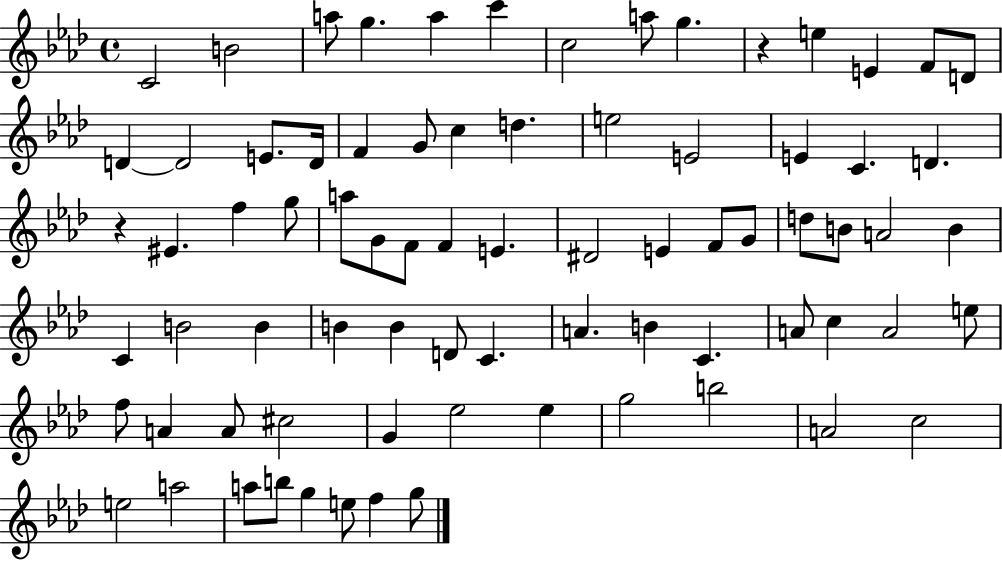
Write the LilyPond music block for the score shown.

{
  \clef treble
  \time 4/4
  \defaultTimeSignature
  \key aes \major
  c'2 b'2 | a''8 g''4. a''4 c'''4 | c''2 a''8 g''4. | r4 e''4 e'4 f'8 d'8 | \break d'4~ d'2 e'8. d'16 | f'4 g'8 c''4 d''4. | e''2 e'2 | e'4 c'4. d'4. | \break r4 eis'4. f''4 g''8 | a''8 g'8 f'8 f'4 e'4. | dis'2 e'4 f'8 g'8 | d''8 b'8 a'2 b'4 | \break c'4 b'2 b'4 | b'4 b'4 d'8 c'4. | a'4. b'4 c'4. | a'8 c''4 a'2 e''8 | \break f''8 a'4 a'8 cis''2 | g'4 ees''2 ees''4 | g''2 b''2 | a'2 c''2 | \break e''2 a''2 | a''8 b''8 g''4 e''8 f''4 g''8 | \bar "|."
}